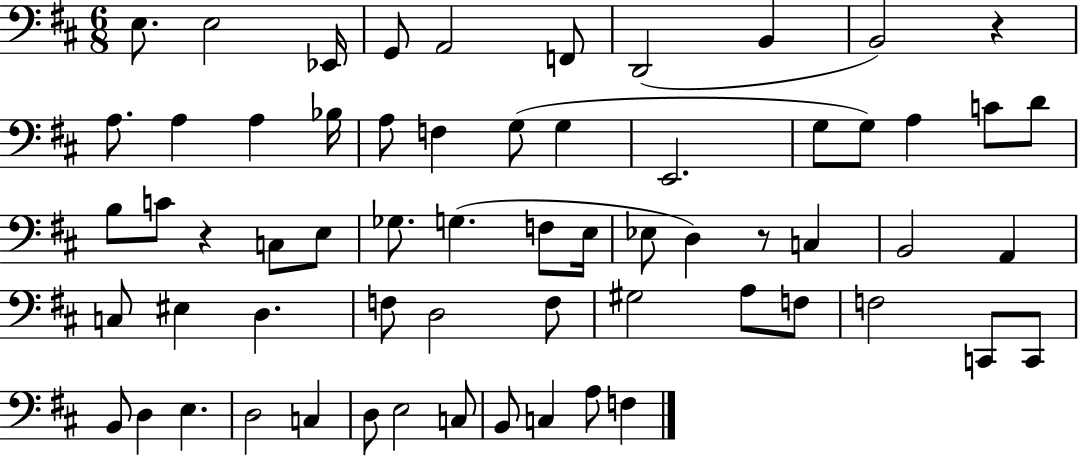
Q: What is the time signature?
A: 6/8